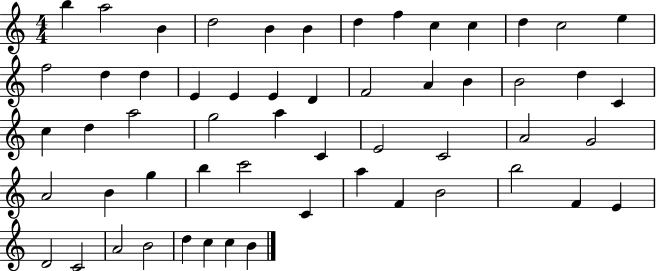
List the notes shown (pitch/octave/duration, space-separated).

B5/q A5/h B4/q D5/h B4/q B4/q D5/q F5/q C5/q C5/q D5/q C5/h E5/q F5/h D5/q D5/q E4/q E4/q E4/q D4/q F4/h A4/q B4/q B4/h D5/q C4/q C5/q D5/q A5/h G5/h A5/q C4/q E4/h C4/h A4/h G4/h A4/h B4/q G5/q B5/q C6/h C4/q A5/q F4/q B4/h B5/h F4/q E4/q D4/h C4/h A4/h B4/h D5/q C5/q C5/q B4/q